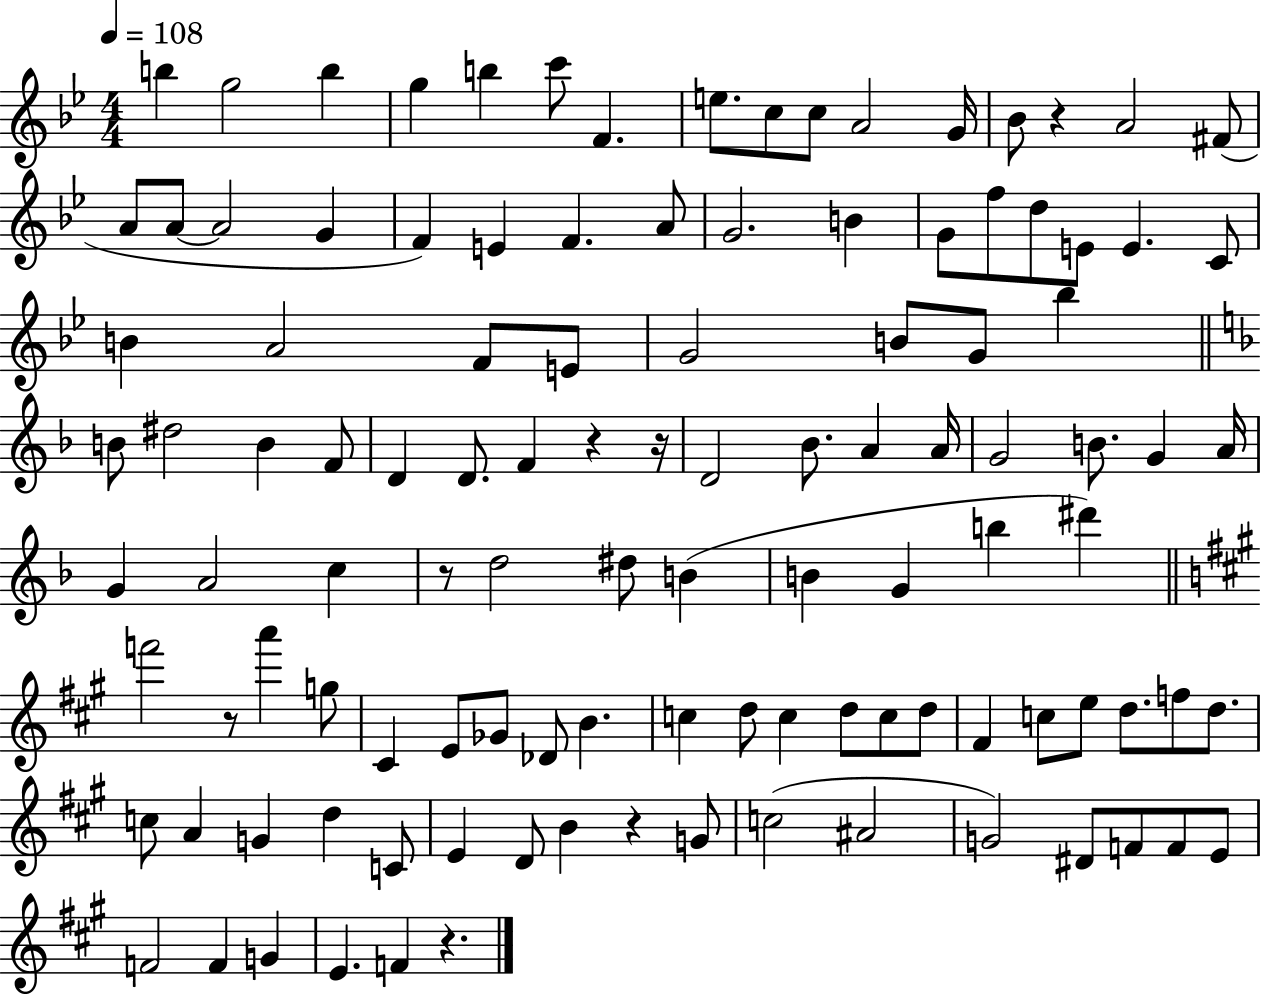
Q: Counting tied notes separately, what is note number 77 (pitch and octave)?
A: C5